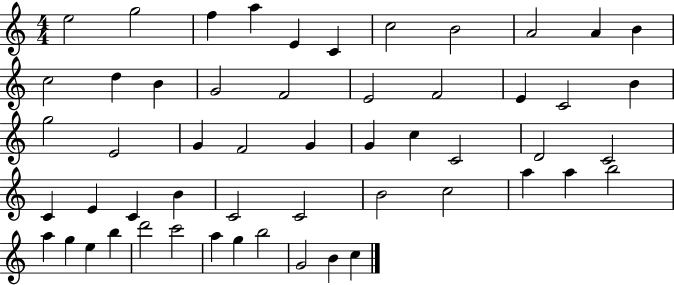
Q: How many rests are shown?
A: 0